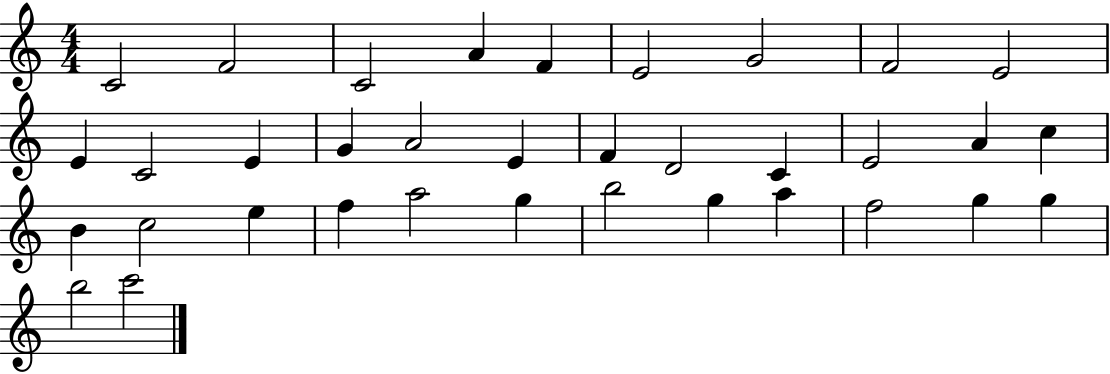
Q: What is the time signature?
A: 4/4